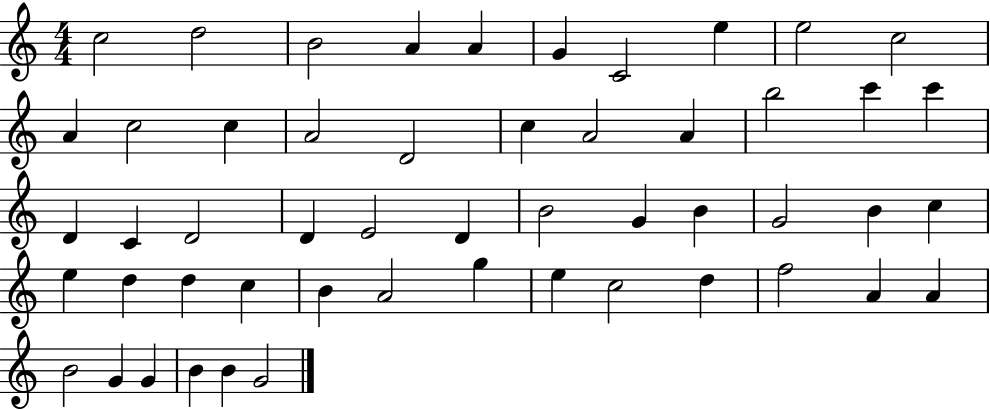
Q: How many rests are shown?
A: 0